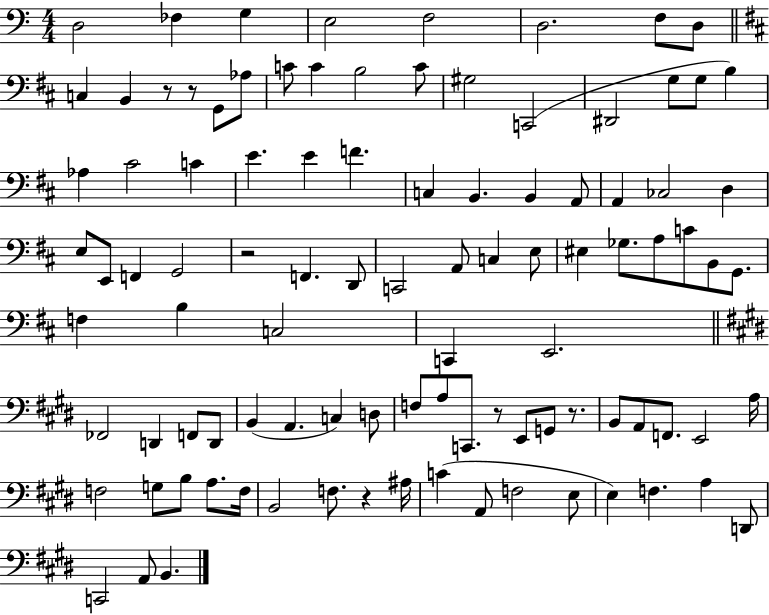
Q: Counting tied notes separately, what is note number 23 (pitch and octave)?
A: Ab3